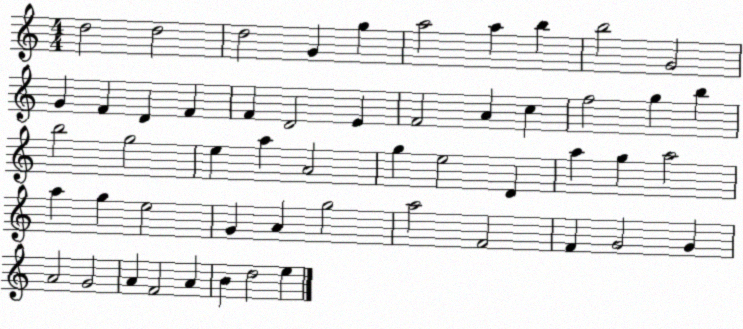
X:1
T:
M:4/4
L:1/8
K:C
d4 d4 | d4 G2 g2 | a4 a2 b2 | b4 G4 |
G2 F2 D2 F2 | F2 D4 E2 | F4 A2 c2 | f4 g2 b2 |
b4 g4 | e2 a2 A4 | g2 e4 D2 | a2 g2 a4 |
a2 g2 e4 | G2 A2 g4 | a4 F4 | F2 G4 G2 |
A4 G4 | A2 F4 A2 | B2 d4 e2 |]